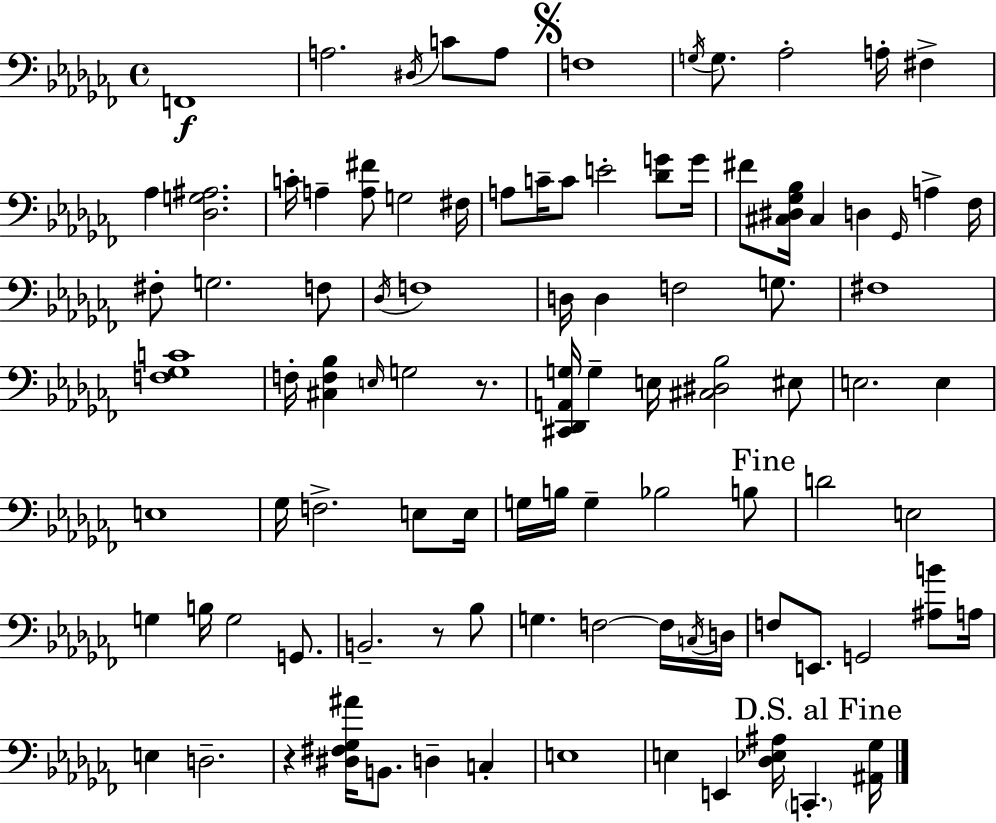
{
  \clef bass
  \time 4/4
  \defaultTimeSignature
  \key aes \minor
  f,1\f | a2. \acciaccatura { dis16 } c'8 a8 | \mark \markup { \musicglyph "scripts.segno" } f1 | \acciaccatura { g16 } g8. aes2-. a16-. fis4-> | \break aes4 <des g ais>2. | c'16-. a4-- <a fis'>8 g2 fis16 | a8 c'16-- c'8 e'2-. <des' g'>8 g'16 | fis'8 <cis dis ges bes>16 cis4 d4 \grace { ges,16 } a4-> fes16 | \break fis8-. g2. f8 | \acciaccatura { des16 } f1 | d16 d4 f2 g8. | fis1 | \break <f ges c'>1 | f16-. <cis f bes>4 \grace { e16 } g2 r8. | <cis, des, a, g>16 g4-- e16 <cis dis bes>2 eis8 | e2. e4 | \break e1 | ges16 f2.-> e8 e16 | g16 b16 g4-- bes2 b8 | \once \override Score.RehearsalMark.break-visibility = #begin-of-line-invisible \once \override Score.RehearsalMark.self-alignment-X = #RIGHT \mark "Fine" d'2 e2 | \break g4 b16 g2 g,8. | b,2.-- r8 bes8 | g4. f2~ f16 \acciaccatura { c16 } d16 | f8 e,8. g,2 <ais b'>8 a16 | \break e4 d2.-- | r4 <dis fis ges ais'>16 b,8. d4-- c4-. | e1 | e4 e,4 <des ees ais>16 \parenthesize c,4.-. <ais, ges>16 | \break \once \override Score.RehearsalMark.break-visibility = #begin-of-line-invisible \once \override Score.RehearsalMark.self-alignment-X = #RIGHT \mark "D.S. al Fine" \bar "|."
}